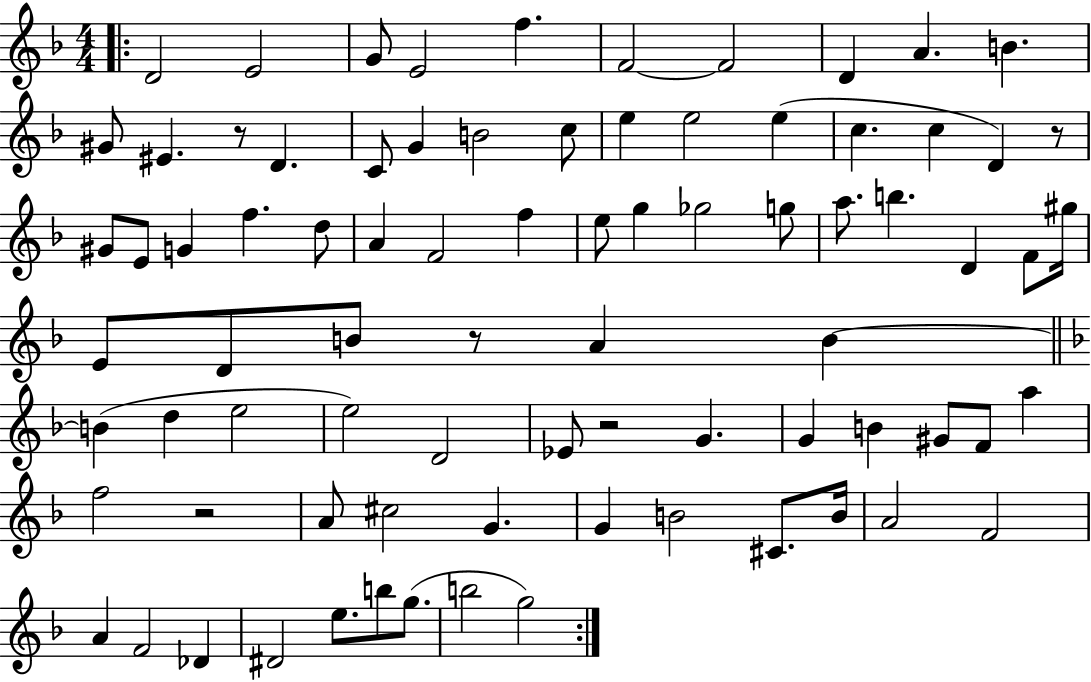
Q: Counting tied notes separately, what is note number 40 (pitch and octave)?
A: G#5